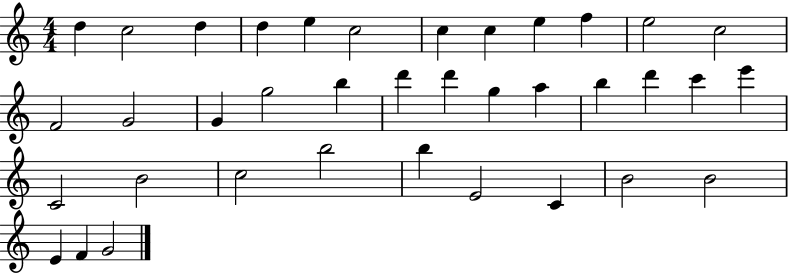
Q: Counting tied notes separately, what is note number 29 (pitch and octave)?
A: B5